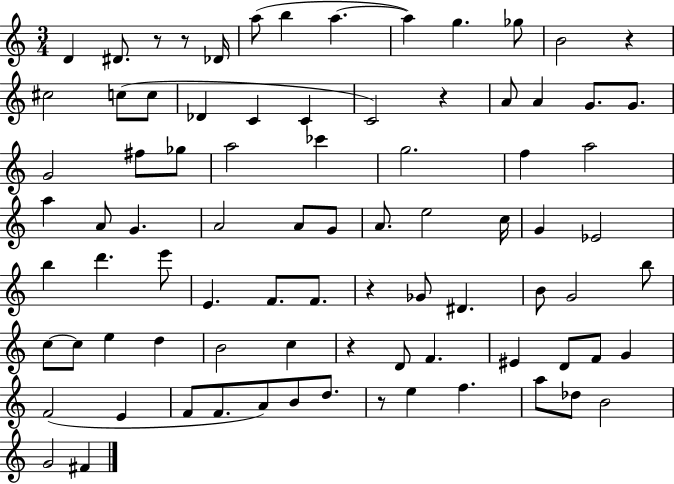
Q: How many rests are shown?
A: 7